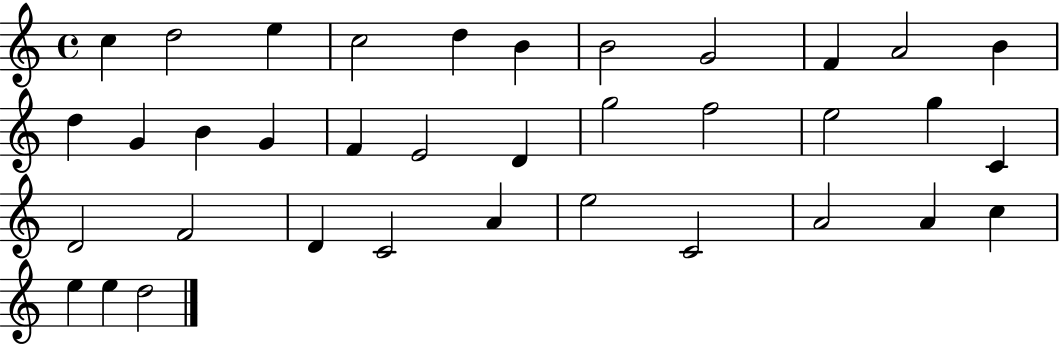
X:1
T:
M:C
L:1/8
K:C
c2 d4 e2 | c4 d2 B2 | B4 G4 | F2 A4 B2 |
d2 G2 B2 G2 | F2 E4 D2 | g4 f4 | e4 g2 C2 |
D4 F4 | D2 C4 A2 | e4 C4 | A4 A2 c2 |
e2 e2 d4 |]